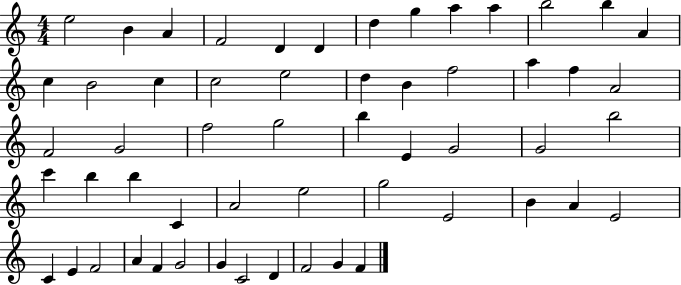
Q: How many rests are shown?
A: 0